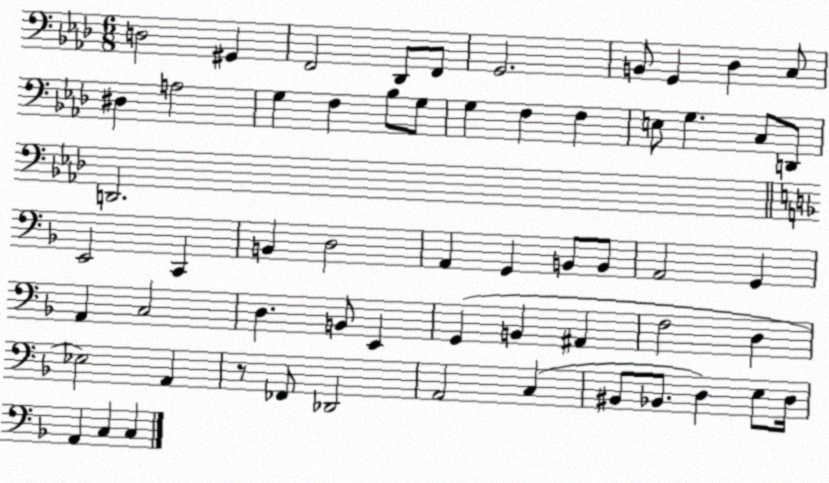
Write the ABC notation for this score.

X:1
T:
M:6/8
L:1/8
K:Ab clef=bass
=D,4 ^G,,2 | F,,4 D,, F,, | G,,6 | =B,, G,,2 D,2 C, |
^D,2 =A,4 | G,2 F,2 B, G, | G,2 F,2 F,2 | =E, G,3 C, =D,, |
=D,,6 ||
K:Dm clef=bass
E,,4 C,,2 | =B,,2 D,4 | A,,2 G,,2 =B,, =B,, | A,,4 G,,2 |
A,,2 C,4 | D,3 =B,, E,,2 | (G,,2 =B,,2 ^A,,2 | F,4 D,2 |
_E,4) A,,2 | z _F,, _D,,4 | A,,4 (C,2 | ^B,, _B,,3/2 D,2) E, D,/2 |
A,,2 C,2 C,2 |]